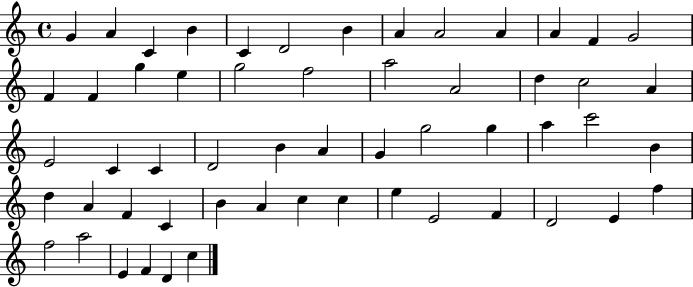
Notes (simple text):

G4/q A4/q C4/q B4/q C4/q D4/h B4/q A4/q A4/h A4/q A4/q F4/q G4/h F4/q F4/q G5/q E5/q G5/h F5/h A5/h A4/h D5/q C5/h A4/q E4/h C4/q C4/q D4/h B4/q A4/q G4/q G5/h G5/q A5/q C6/h B4/q D5/q A4/q F4/q C4/q B4/q A4/q C5/q C5/q E5/q E4/h F4/q D4/h E4/q F5/q F5/h A5/h E4/q F4/q D4/q C5/q